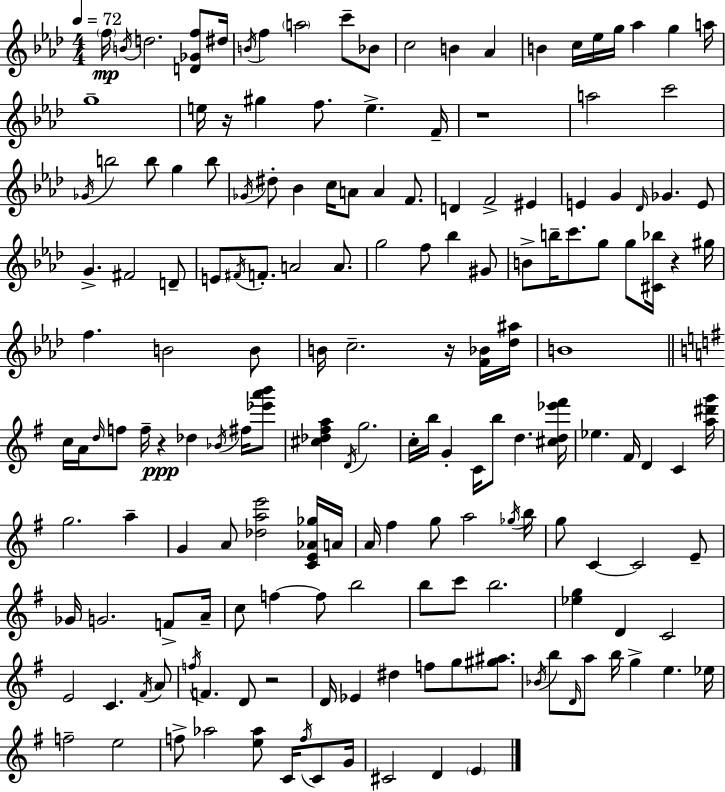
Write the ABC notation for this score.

X:1
T:
M:4/4
L:1/8
Q:1/4=72
K:Fm
!mp!f/2 {/=B/2} =d6 [=D_Gf] ^d/2 | {/=B/2} f2 =a4 !tenuto!c' _B | c4 =B2 A2 | =B2 c/2 e/2 g/2 a2 g2 =a/2 |
!tenuto!g8 | =e/2 z/2 ^g2 f3/2 !accent!=e3 !tenuto!F/2 | z8 | =a4 c'4 |
{/_G/2} =b4 =b =g2 =b | {/_G/2} .^d B2 c/2 =A =A2 F3/2 | =D2 !accent!F4 ^E2 | =E2 G2 {D/2} _G3 =E |
!accent!G3 ^F4 !tenuto!=D | =E {/^F/2} .=F3/2 =A4 =A3/2 | g4 f b2 ^G | !accent!=B !tenuto!=b/2 c'3/2 g g [^C_b]/2 z2 ^g/2 |
f3 =B4 =B | =B/2 !tenuto!c6 z/2 [F_B]/2 [d^a]/2 | =B8 ||
K:Em
c/2 A/2 {d/2} =f !tenuto!=f/2 !ppp!z2 _d2 {/_B/2} ^f/2 [_e'a'=b'] | [^c_dfa]2 {/=D/2} g6 | .c/2 b/2 .G2 C/2 b d3 [^cd_e'f']/2 | _e3 F/2 D2 C2 [a^d'g']/2 |
g6 !tenuto!a2 | G2 A [_dae']4 [CE_A_g]/2 =A/2 | A/2 f2 g a4 {/_g/2} b/2 | g C2- C4 !tenuto!E |
_G/2 =G6 !accent!=F !tenuto!A/2 | c =f2- =f b4 | b c' b6 | [_eg]2 D2 C4 |
E4 C3 {/F/2} A | {/=f/2} =F3 D z4 | D/2 _E2 ^d2 =f g [^g^a]3/2 | {/_B/2} =b {D/2} a =b/2 !accent!g2 e3 _e/2 |
!tenuto!=f4 e4 | !accent!=f _a4 [e_a] C/2 {/=f/2} C G/2 | ^C4 D2 E2 |]